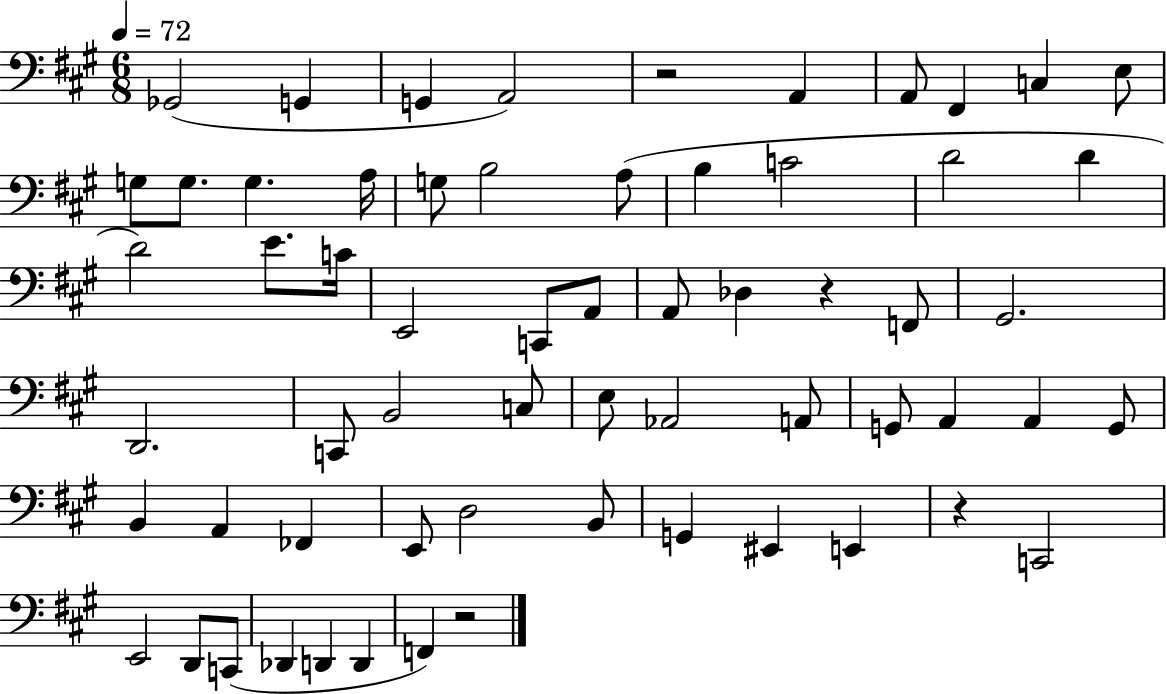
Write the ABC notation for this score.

X:1
T:
M:6/8
L:1/8
Q:1/4=72
K:A clef=bass
(_G,,4 =G,,2 | =G,,2 A,,4) | z4 A,,2 | A,, F,,2 =C,2 E, |
=G, =G,3/2 =G,3 A,/2 | =G, B,4 (A, | B,2 =C4 | D4 D2 |
D4) E3/2 =C/2 | E,,4 =C,, A,, | A,, _D,2 z2 =F,, | G,,6 |
D,,6 | =C,, B,,4 =C, | E, _A,,4 =A,, | =G,, A,,2 A,,2 =G,, |
B,,2 A,,2 _F,,2 | E,, D,4 B,, | =G,,2 ^E,,2 =E,,2 | z2 =C,,4 |
E,,4 D,, (=C,, | _D,,2 =D,,2 =D,,2 | =F,,2) z4 |]